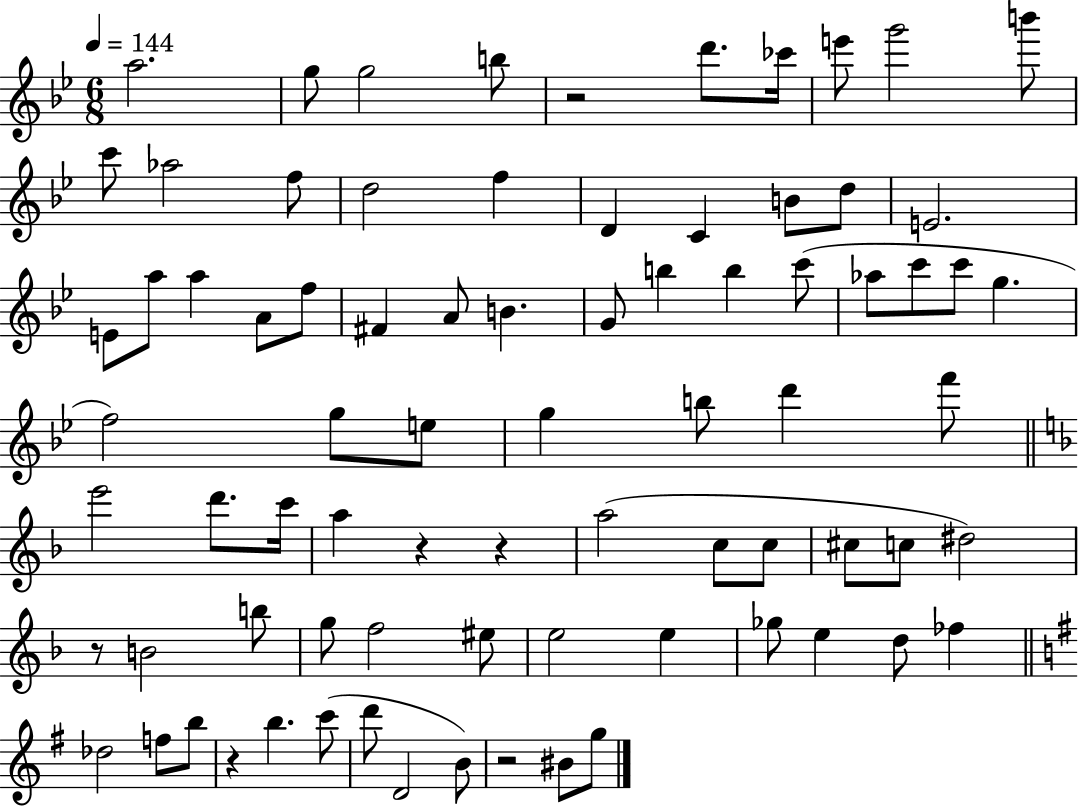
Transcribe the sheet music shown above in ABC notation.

X:1
T:
M:6/8
L:1/8
Q:1/4=144
K:Bb
a6 | g g4 =b | z4 d'3/2 _c'/2 | =e' g'4 =b' |
c' _a4 f | d4 f2 | D2 C2 =B d | =E6 |
=E a a2 A f | ^F2 A =B3 | G =b2 =b2 (c' | _a c' c' g3 |
f4) g =e | g2 =b d'2 f' ||
K:F
e'4 d'3/2 c'/2 | a2 z2 z2 | (a4 c c | ^c =c ^d4) |
z =B4 =b | g f4 ^e | e4 e2 | _g e2 d _f2 ||
K:G
_d4 =f b | z2 b3 (c' | d' D4 B) | z4 ^B g |]